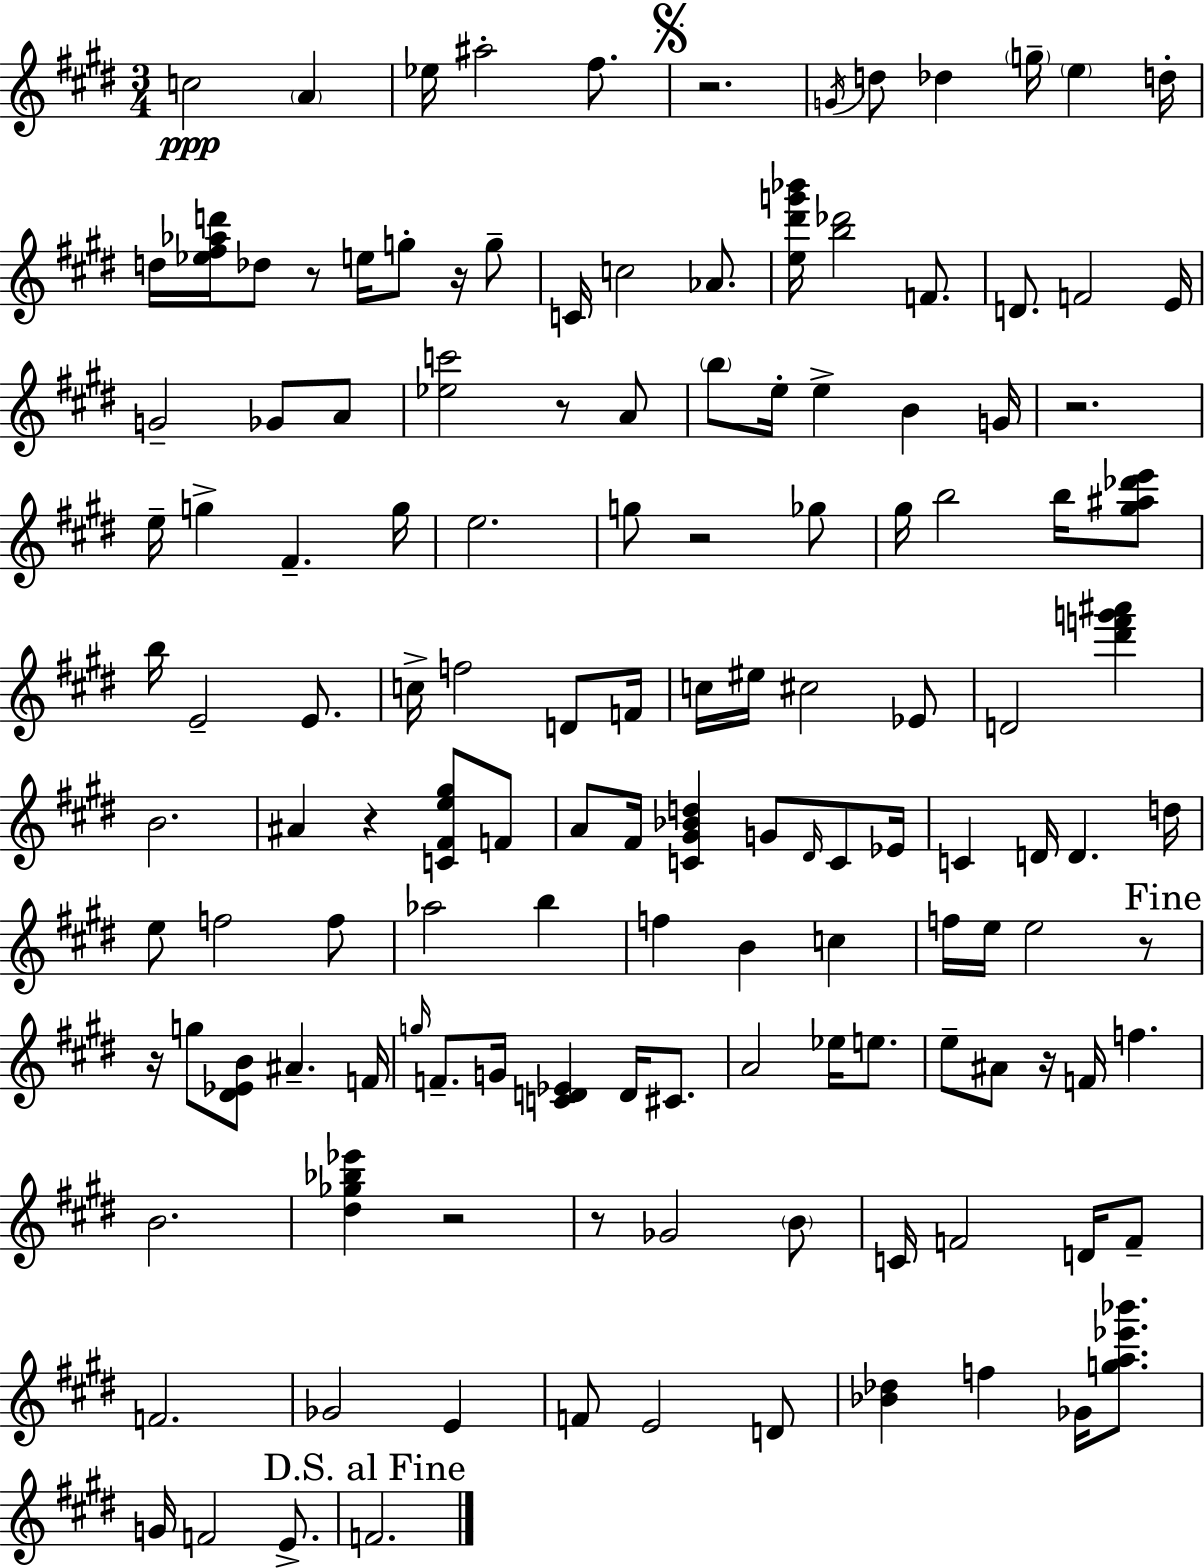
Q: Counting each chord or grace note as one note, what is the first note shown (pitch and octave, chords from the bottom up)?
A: C5